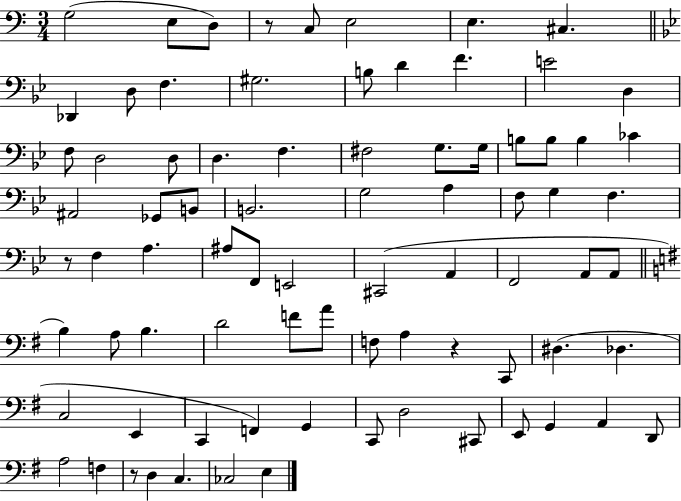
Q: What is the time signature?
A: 3/4